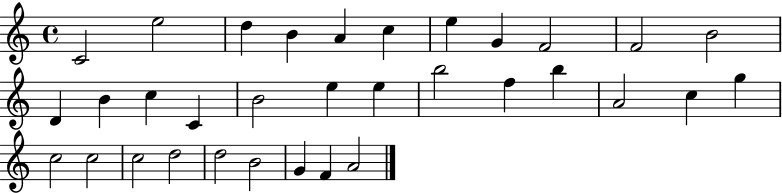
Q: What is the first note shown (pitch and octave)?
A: C4